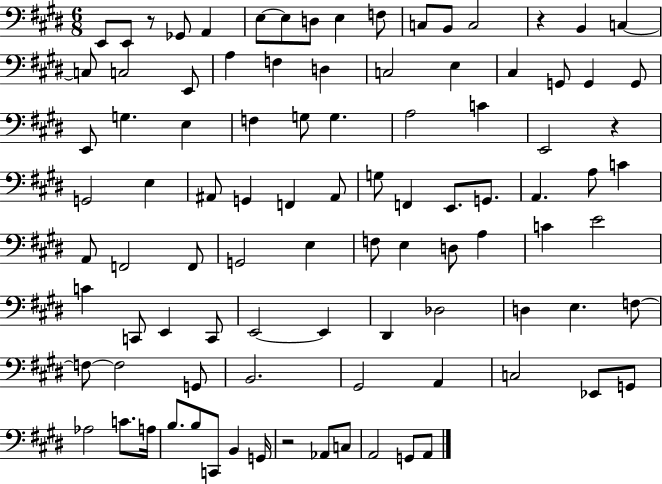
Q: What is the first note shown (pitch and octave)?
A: E2